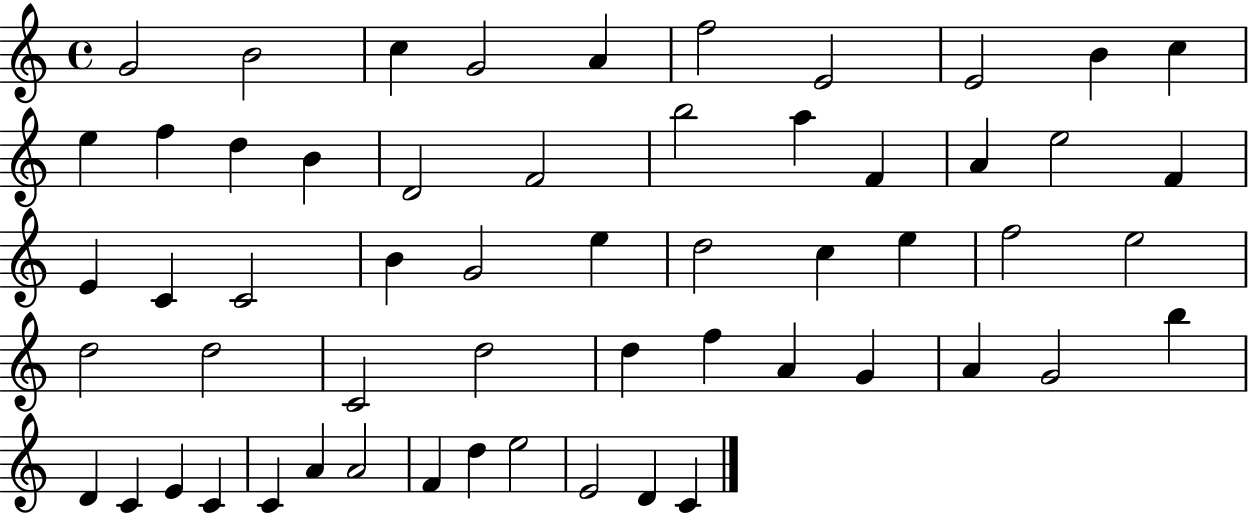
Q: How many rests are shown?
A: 0